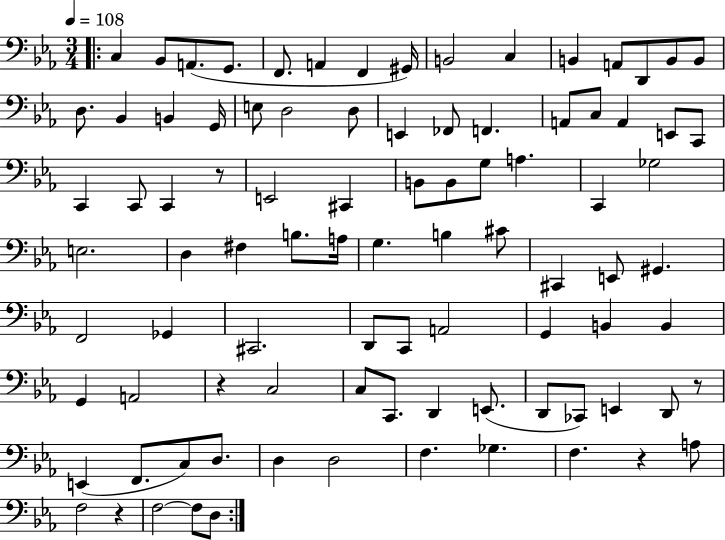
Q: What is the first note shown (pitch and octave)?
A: C3